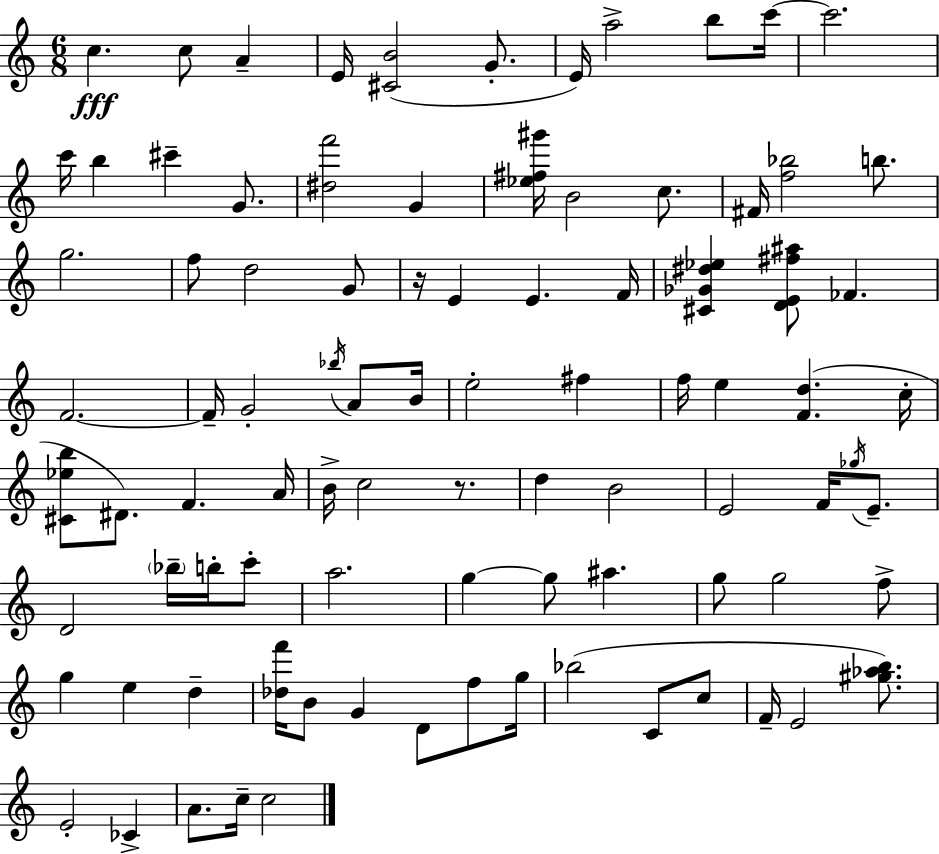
C5/q. C5/e A4/q E4/s [C#4,B4]/h G4/e. E4/s A5/h B5/e C6/s C6/h. C6/s B5/q C#6/q G4/e. [D#5,F6]/h G4/q [Eb5,F#5,G#6]/s B4/h C5/e. F#4/s [F5,Bb5]/h B5/e. G5/h. F5/e D5/h G4/e R/s E4/q E4/q. F4/s [C#4,Gb4,D#5,Eb5]/q [D4,E4,F#5,A#5]/e Fb4/q. F4/h. F4/s G4/h {Bb5/s} A4/e B4/s E5/h F#5/q F5/s E5/q [F4,D5]/q. C5/s [C#4,Eb5,B5]/e D#4/e. F4/q. A4/s B4/s C5/h R/e. D5/q B4/h E4/h F4/s {Gb5/s} E4/e. D4/h Bb5/s B5/s C6/e A5/h. G5/q G5/e A#5/q. G5/e G5/h F5/e G5/q E5/q D5/q [Db5,F6]/s B4/e G4/q D4/e F5/e G5/s Bb5/h C4/e C5/e F4/s E4/h [G#5,Ab5,B5]/e. E4/h Cb4/q A4/e. C5/s C5/h